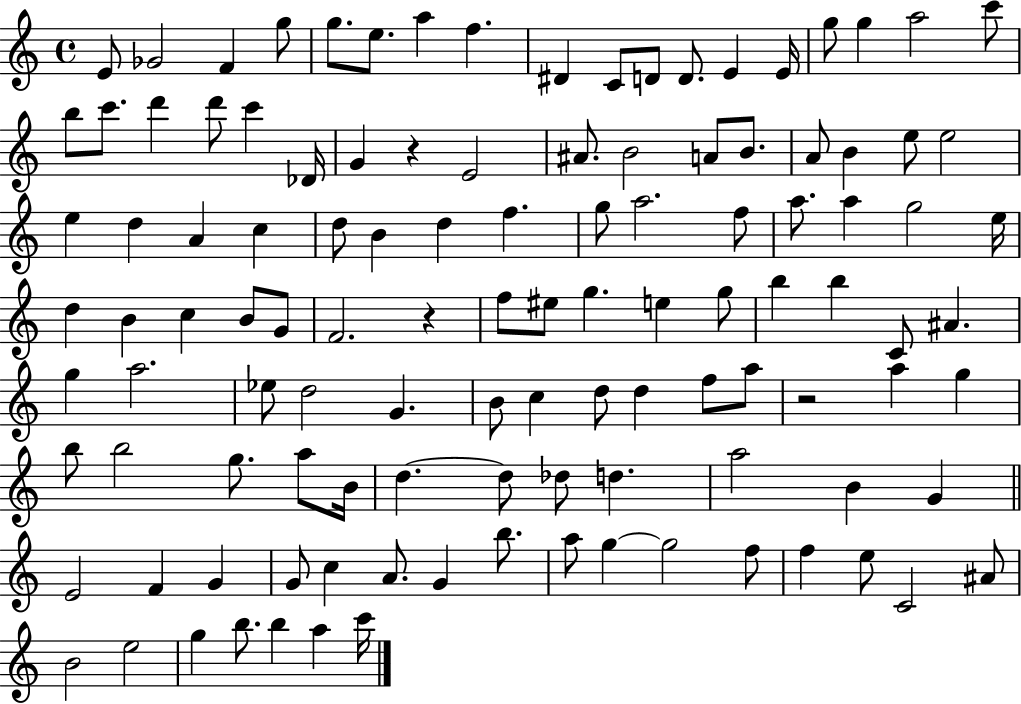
E4/e Gb4/h F4/q G5/e G5/e. E5/e. A5/q F5/q. D#4/q C4/e D4/e D4/e. E4/q E4/s G5/e G5/q A5/h C6/e B5/e C6/e. D6/q D6/e C6/q Db4/s G4/q R/q E4/h A#4/e. B4/h A4/e B4/e. A4/e B4/q E5/e E5/h E5/q D5/q A4/q C5/q D5/e B4/q D5/q F5/q. G5/e A5/h. F5/e A5/e. A5/q G5/h E5/s D5/q B4/q C5/q B4/e G4/e F4/h. R/q F5/e E#5/e G5/q. E5/q G5/e B5/q B5/q C4/e A#4/q. G5/q A5/h. Eb5/e D5/h G4/q. B4/e C5/q D5/e D5/q F5/e A5/e R/h A5/q G5/q B5/e B5/h G5/e. A5/e B4/s D5/q. D5/e Db5/e D5/q. A5/h B4/q G4/q E4/h F4/q G4/q G4/e C5/q A4/e. G4/q B5/e. A5/e G5/q G5/h F5/e F5/q E5/e C4/h A#4/e B4/h E5/h G5/q B5/e. B5/q A5/q C6/s